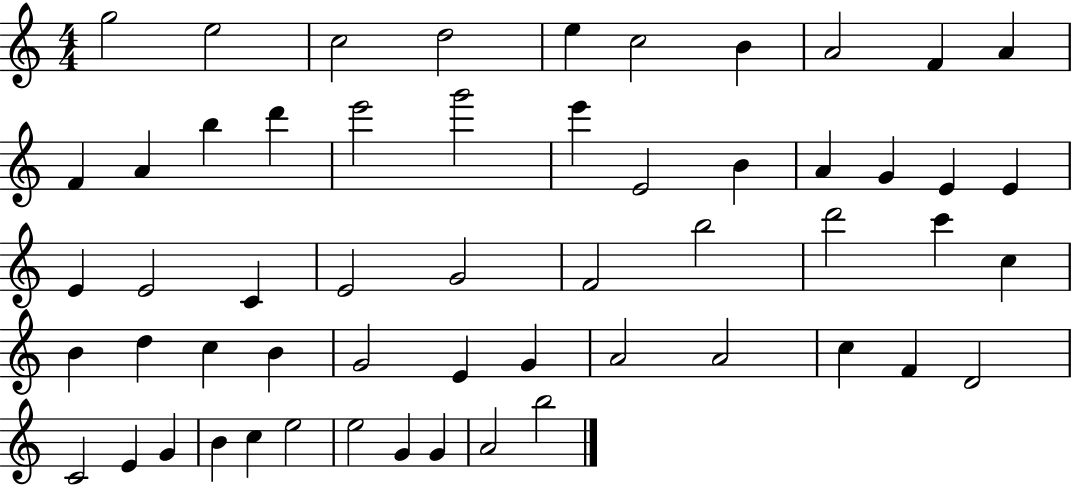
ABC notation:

X:1
T:
M:4/4
L:1/8
K:C
g4 e4 | c4 d4 | e2 c4 B2 | A4 F2 A2 |
F2 A2 b2 d'2 | e'4 g'4 | e'2 E4 B2 | A2 G2 E2 E2 |
E2 E4 C2 | E4 G4 | F4 b4 | d'4 c'2 c2 |
B2 d2 c2 B2 | G4 E2 G2 | A4 A4 | c2 F2 D4 |
C4 E2 G2 | B2 c2 e4 | e4 G2 G2 | A4 b4 |]